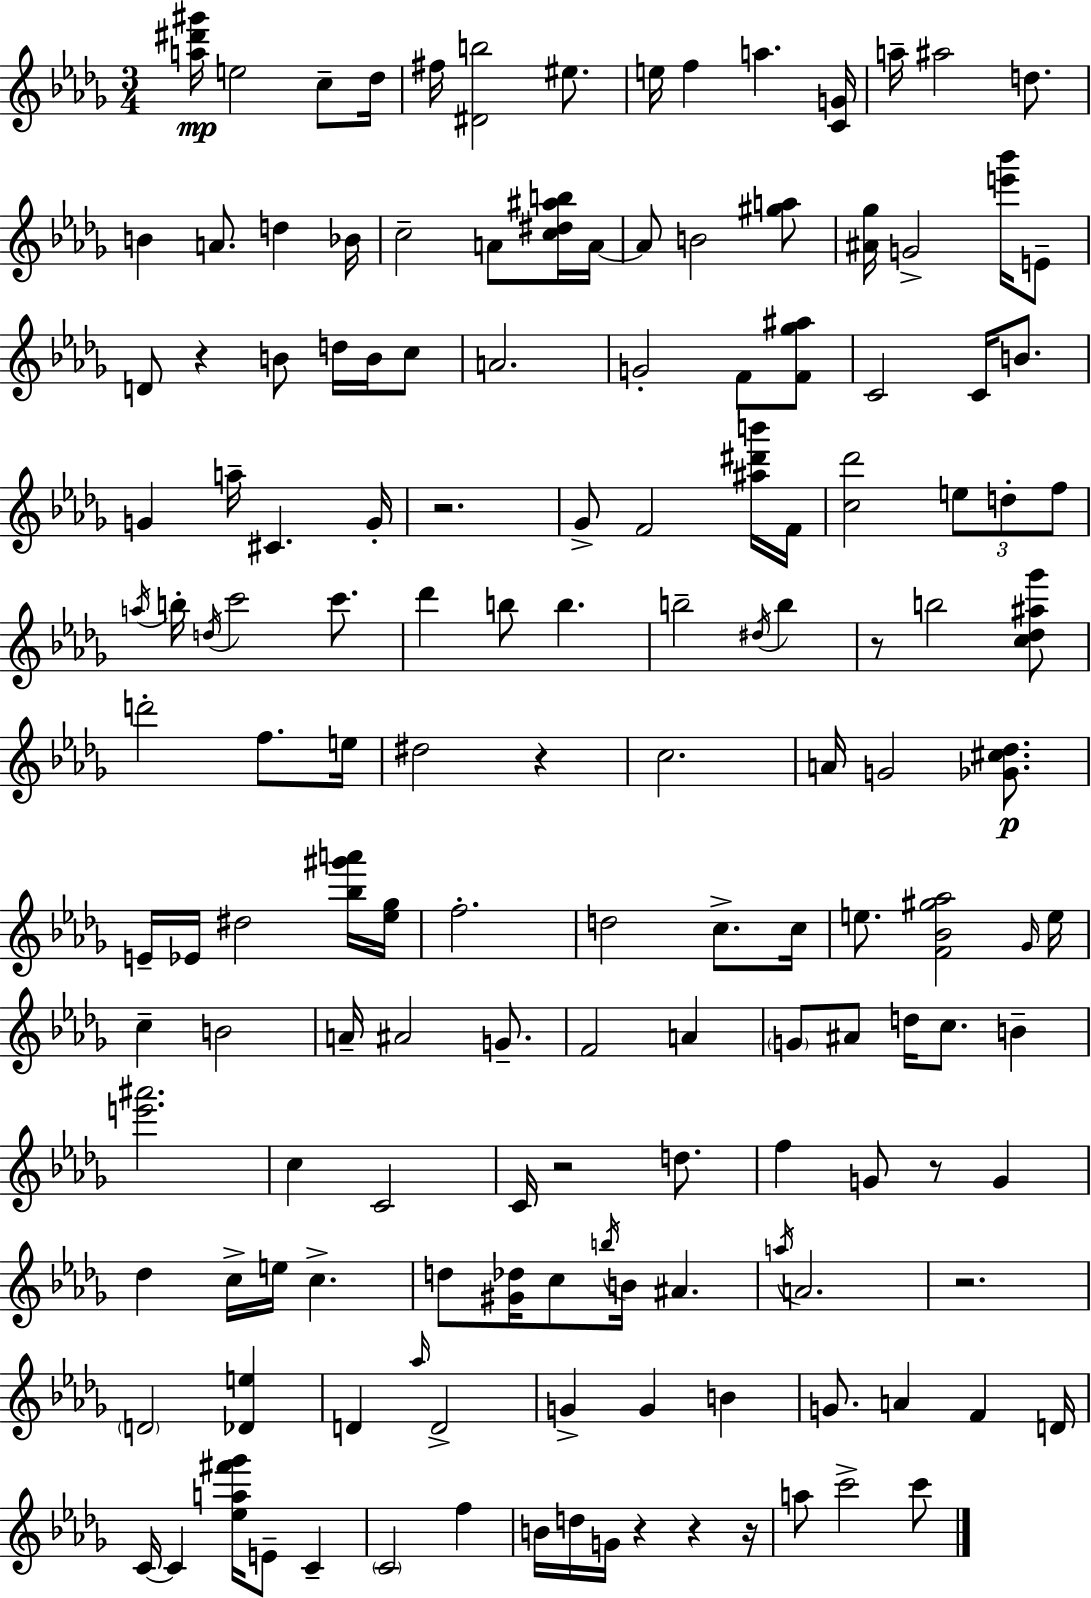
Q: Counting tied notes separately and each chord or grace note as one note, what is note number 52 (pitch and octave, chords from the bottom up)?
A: D5